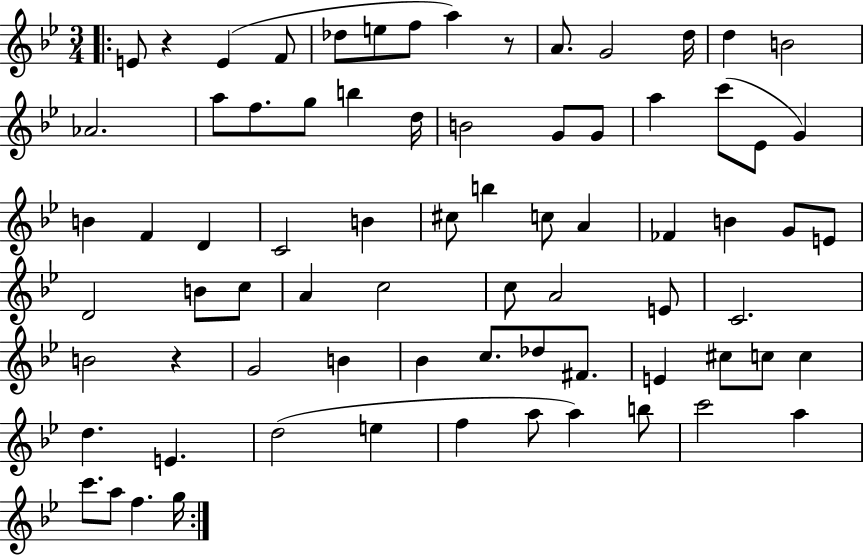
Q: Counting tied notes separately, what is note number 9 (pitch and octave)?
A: G4